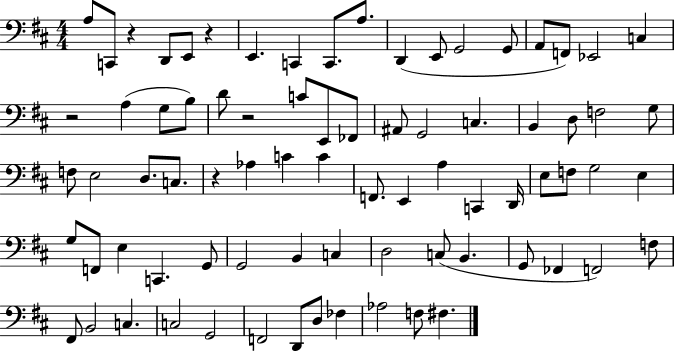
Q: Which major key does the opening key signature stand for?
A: D major